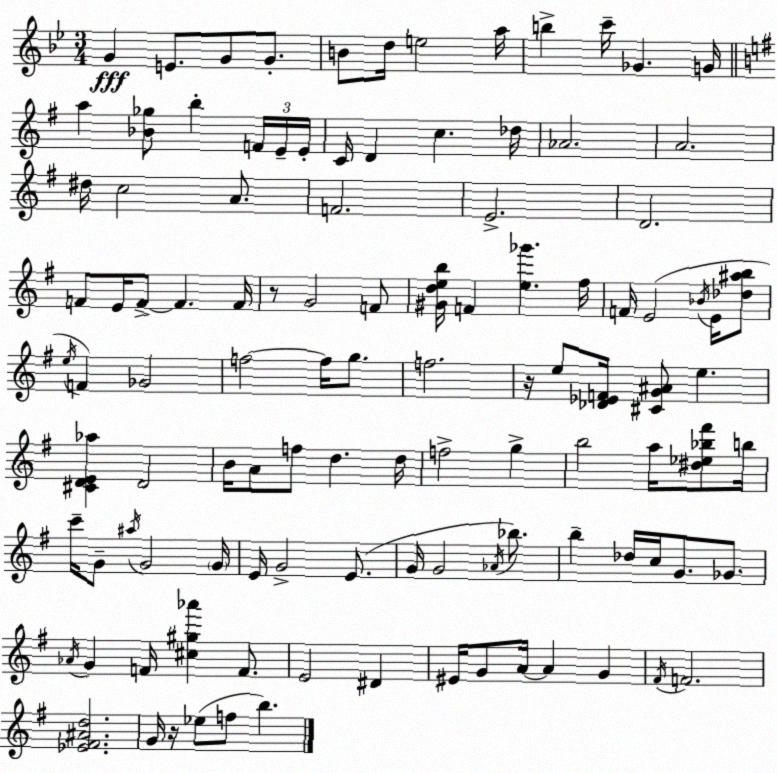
X:1
T:
M:3/4
L:1/8
K:Bb
!fff!G2 =E3/2 G .G3/2 | =B d/2 =e4 a/2 | !accent!=b2 !tenuto!c'/2 _G3 =G/2 ||
K:G
a2 [_B_g] .=b2 (3=F/2 !tenuto!E/2 .E/2 | C/2 D2 c3 _d/2 | _A6 | A6 |
^d/2 c4 A3/2 | =F6 | !accent!E6 | D6 |
=F E/2 !accent!=F- =F3 =F/2 | z G4 =F | [^Gdeb]/2 =F2 [e_g']3 ^f/2 | =F/2 (E4 {/_B/2} E/2 [_d^a=b] |
{/e/2} =F2) _G4 | =f4- =f/2 g3/2 | =f6 | z/2 e [_D_E=F]/2 [^CG^A] =e3 |
[^CDE_a]2 D4 | B/2 A =f d3 d/2 | !accent!=f4 !accent!g2 | b4 a/2 [^d_e_bf'] =b/2 |
!tenuto!c'/2 !tenuto!G {/^a/2} G4 G/2 | E/2 !accent!G4 (E3/2 | G/2 G4 {/_A/2} _b3/2) | !tenuto!b2 _d/2 c/2 G3/2 _G3/2 |
{/_A/2} G2 =F/2 [^c^g_a']2 =F3/2 | E4 ^D2 | ^E/2 G A/2- A2 G2 | {/F/2} =F6 |
[_EF^Ad]6 | G/2 z/2 (_e =f b3) |]